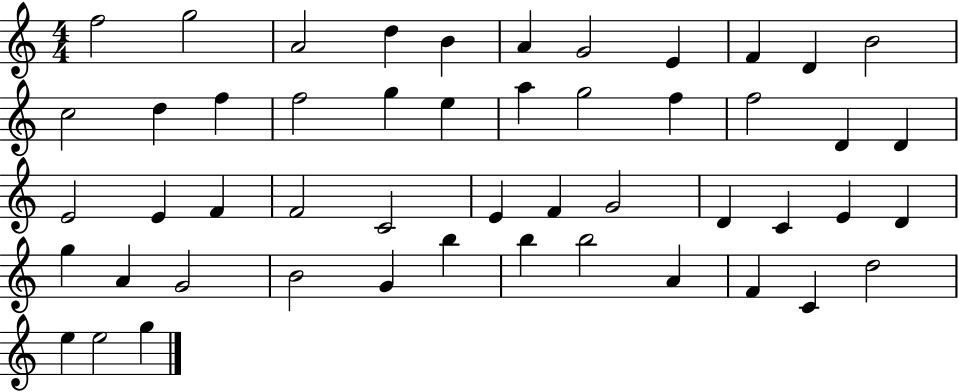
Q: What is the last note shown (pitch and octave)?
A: G5